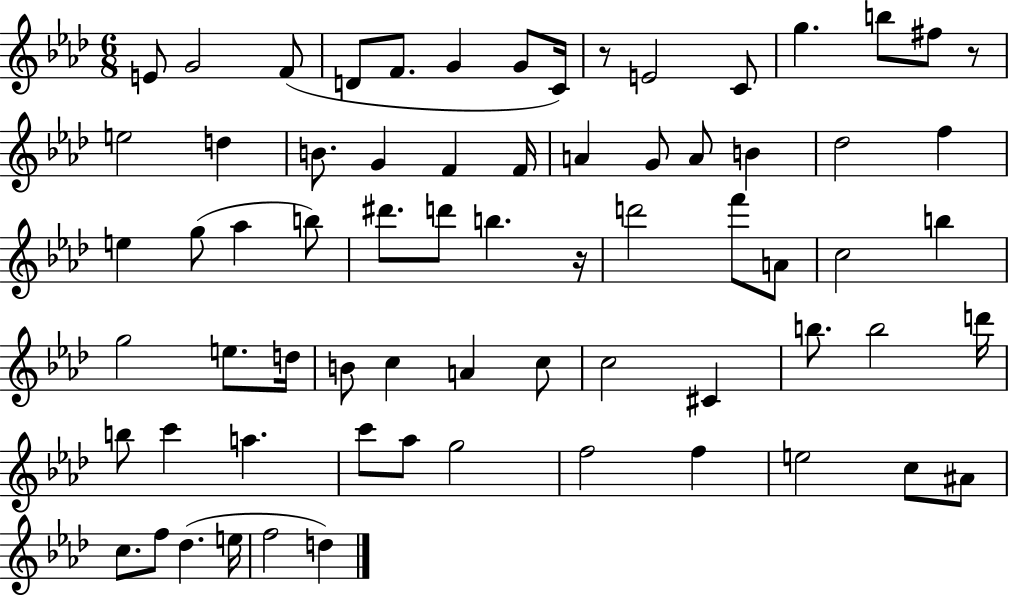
E4/e G4/h F4/e D4/e F4/e. G4/q G4/e C4/s R/e E4/h C4/e G5/q. B5/e F#5/e R/e E5/h D5/q B4/e. G4/q F4/q F4/s A4/q G4/e A4/e B4/q Db5/h F5/q E5/q G5/e Ab5/q B5/e D#6/e. D6/e B5/q. R/s D6/h F6/e A4/e C5/h B5/q G5/h E5/e. D5/s B4/e C5/q A4/q C5/e C5/h C#4/q B5/e. B5/h D6/s B5/e C6/q A5/q. C6/e Ab5/e G5/h F5/h F5/q E5/h C5/e A#4/e C5/e. F5/e Db5/q. E5/s F5/h D5/q